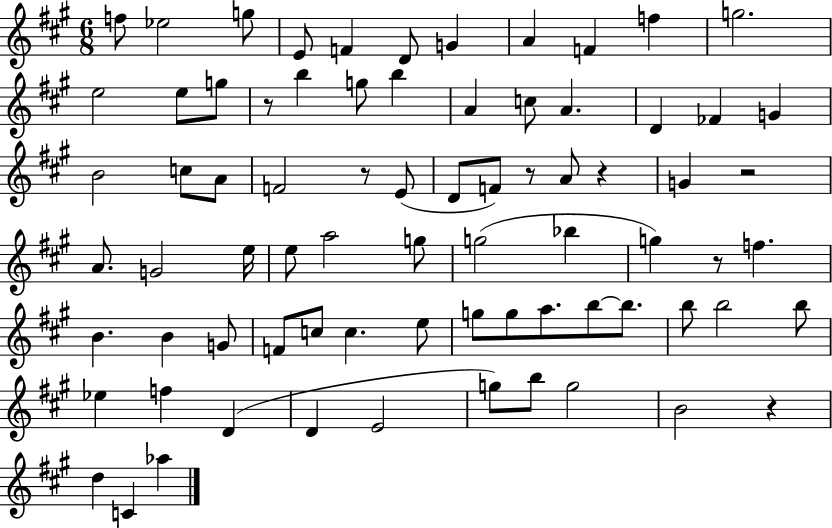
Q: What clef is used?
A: treble